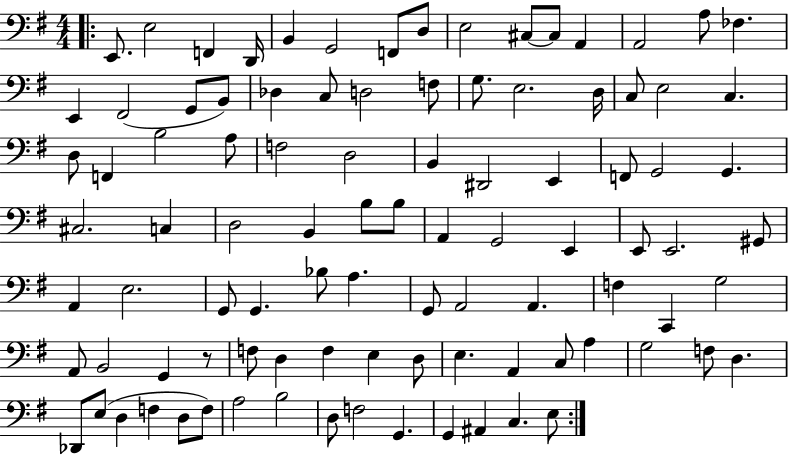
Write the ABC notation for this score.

X:1
T:
M:4/4
L:1/8
K:G clef=bass
|: E,,3/2 E,4 =F,,2 D,,/2 | B,,2 G,,4 =F,, D, | E,4 ^C,- ^C, A,,2 | A,,4 A, _F,3 |
E,,2 (F,,4 G,, B,,) | _D,2 C, =D,4 =F, | G,3/2 E,6 D,/2 | C, E,4 C,3 |
D, =F,,2 B,4 A, | =F,4 D,4 | B,,2 ^D,,4 E,,2 | =F,, G,,4 G,,3 |
^C,6 =C,2 | D,4 B,,2 B, B, | A,,2 G,,4 E,,2 | E,, E,,6 ^G,, |
A,,2 E,6 | G,, G,,3 _B, A,3 | G,, A,,4 A,,3 | =F,2 C,,2 G,4 |
A,, B,,4 G,,2 z | =F, D,2 =F,2 E,2 D, | E,3 A,,2 C, A,2 | G,4 =F, D,3 |
_D,, (E, =D,2 =F,2 =D, =F,) | A,4 B,4 | D, =F,4 G,,3 | G,,2 ^A,,2 C,3 E, :|